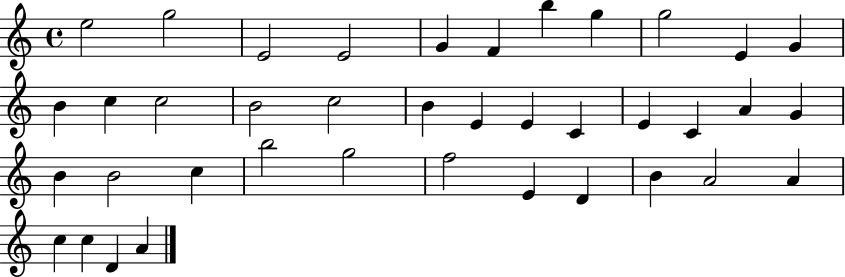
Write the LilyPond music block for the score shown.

{
  \clef treble
  \time 4/4
  \defaultTimeSignature
  \key c \major
  e''2 g''2 | e'2 e'2 | g'4 f'4 b''4 g''4 | g''2 e'4 g'4 | \break b'4 c''4 c''2 | b'2 c''2 | b'4 e'4 e'4 c'4 | e'4 c'4 a'4 g'4 | \break b'4 b'2 c''4 | b''2 g''2 | f''2 e'4 d'4 | b'4 a'2 a'4 | \break c''4 c''4 d'4 a'4 | \bar "|."
}